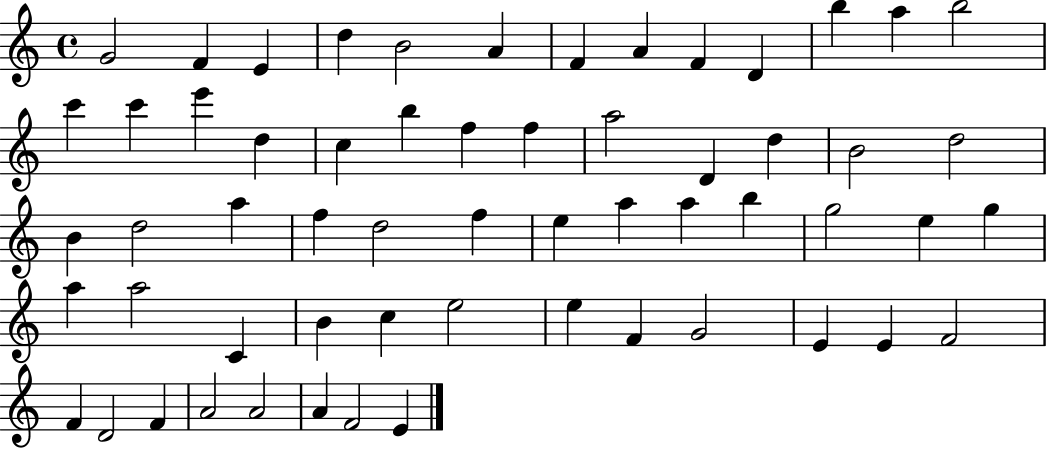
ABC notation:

X:1
T:
M:C
L:1/8
K:C
G4 F2 E2 | d2 B4 A2 | F2 A2 F2 D2 | b2 a2 b4 |
c'2 c'2 e'2 d2 | c2 b2 f2 f2 | a4 D2 d2 | B4 d4 |
B2 d4 a2 | f2 d4 f2 | e2 a2 a2 b2 | g4 e2 g2 |
a2 a4 C2 | B2 c2 e4 | e2 F2 G4 | E2 E2 F4 |
F2 D4 F2 | A4 A4 | A2 F4 E2 |]